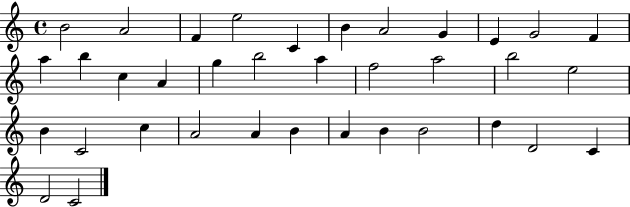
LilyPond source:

{
  \clef treble
  \time 4/4
  \defaultTimeSignature
  \key c \major
  b'2 a'2 | f'4 e''2 c'4 | b'4 a'2 g'4 | e'4 g'2 f'4 | \break a''4 b''4 c''4 a'4 | g''4 b''2 a''4 | f''2 a''2 | b''2 e''2 | \break b'4 c'2 c''4 | a'2 a'4 b'4 | a'4 b'4 b'2 | d''4 d'2 c'4 | \break d'2 c'2 | \bar "|."
}